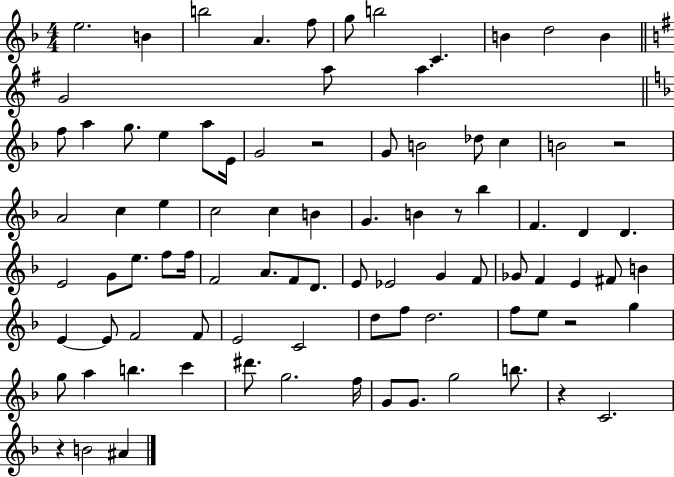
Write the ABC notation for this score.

X:1
T:
M:4/4
L:1/8
K:F
e6 =B2 | =b4 A3 f | g =b4 C3 | =B2 d4 =B2 ||
K:G
G4 a a3 ||
K:F
f a2 g3/2 e2 a E/2 | G4 z4 | G =B4 _d c2 | =B4 z4 |
A4 c2 e2 | c4 c2 =B2 | G3 =B2 z _b2 | F3 D2 D3 |
E4 G e3/2 f f/2 | F4 A3/2 F D3/2 | E _E4 G2 F | _G F2 E2 ^F =B2 |
E2- E F4 F | E4 C4 | d f d6 | f e z4 g2 |
g a2 =b3 c'2 | ^d'3/2 g6 f/2 | G G3/2 g4 =b3/2 | z2 C6 |
z2 =B4 ^A2 |]